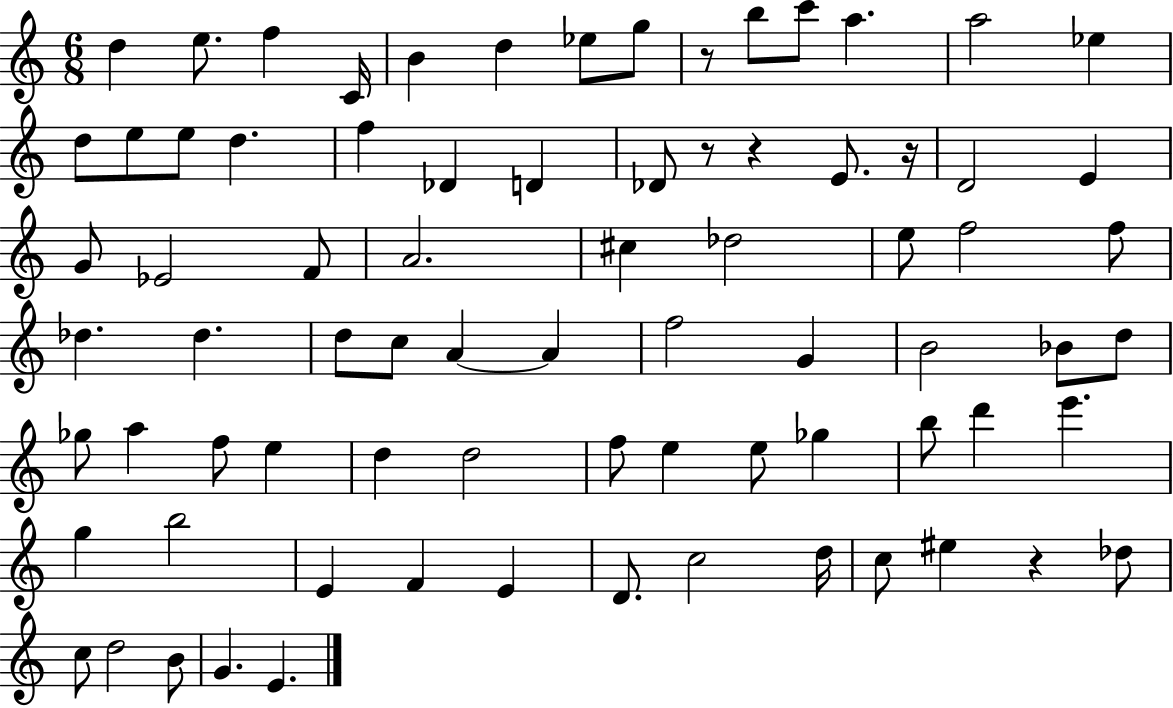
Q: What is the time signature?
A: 6/8